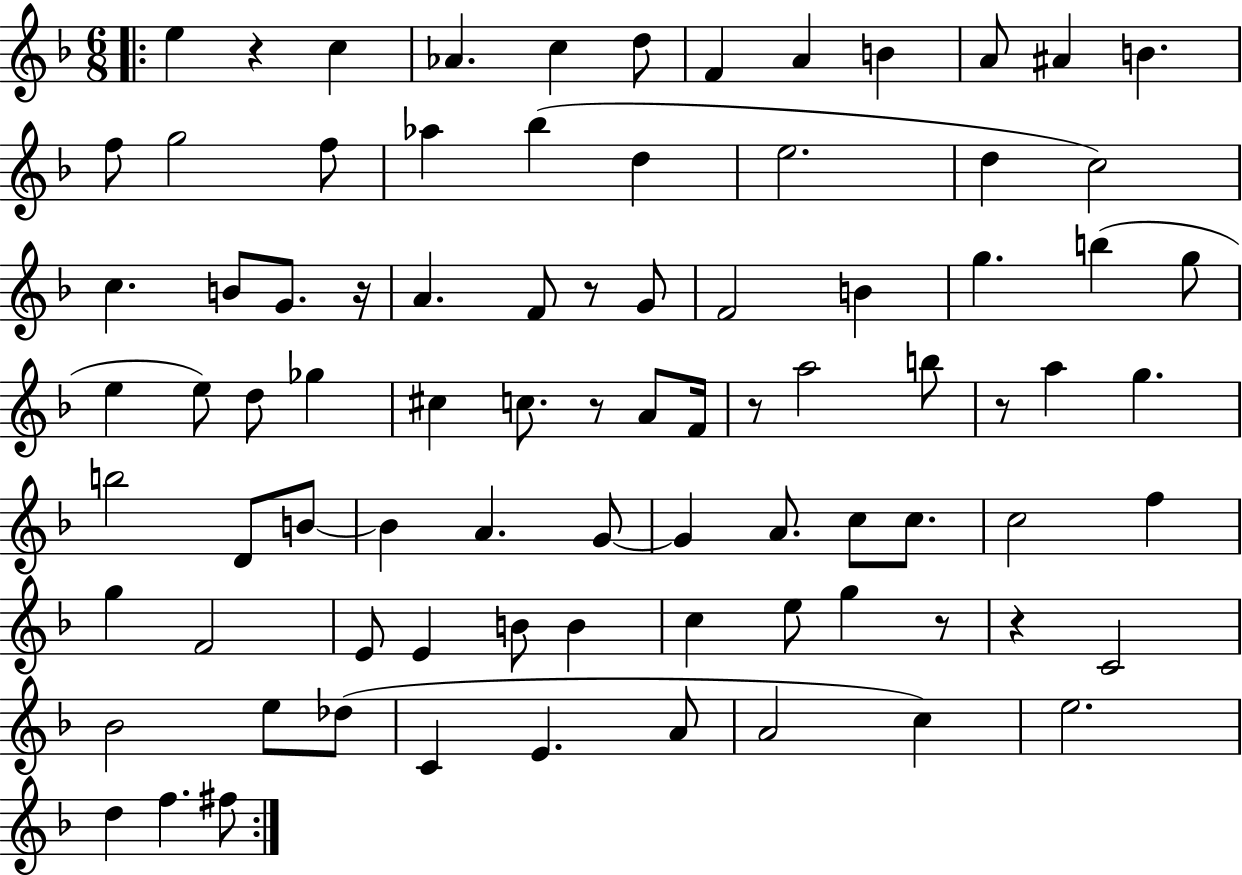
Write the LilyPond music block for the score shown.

{
  \clef treble
  \numericTimeSignature
  \time 6/8
  \key f \major
  \repeat volta 2 { \bar ".|:" e''4 r4 c''4 | aes'4. c''4 d''8 | f'4 a'4 b'4 | a'8 ais'4 b'4. | \break f''8 g''2 f''8 | aes''4 bes''4( d''4 | e''2. | d''4 c''2) | \break c''4. b'8 g'8. r16 | a'4. f'8 r8 g'8 | f'2 b'4 | g''4. b''4( g''8 | \break e''4 e''8) d''8 ges''4 | cis''4 c''8. r8 a'8 f'16 | r8 a''2 b''8 | r8 a''4 g''4. | \break b''2 d'8 b'8~ | b'4 a'4. g'8~ | g'4 a'8. c''8 c''8. | c''2 f''4 | \break g''4 f'2 | e'8 e'4 b'8 b'4 | c''4 e''8 g''4 r8 | r4 c'2 | \break bes'2 e''8 des''8( | c'4 e'4. a'8 | a'2 c''4) | e''2. | \break d''4 f''4. fis''8 | }
}